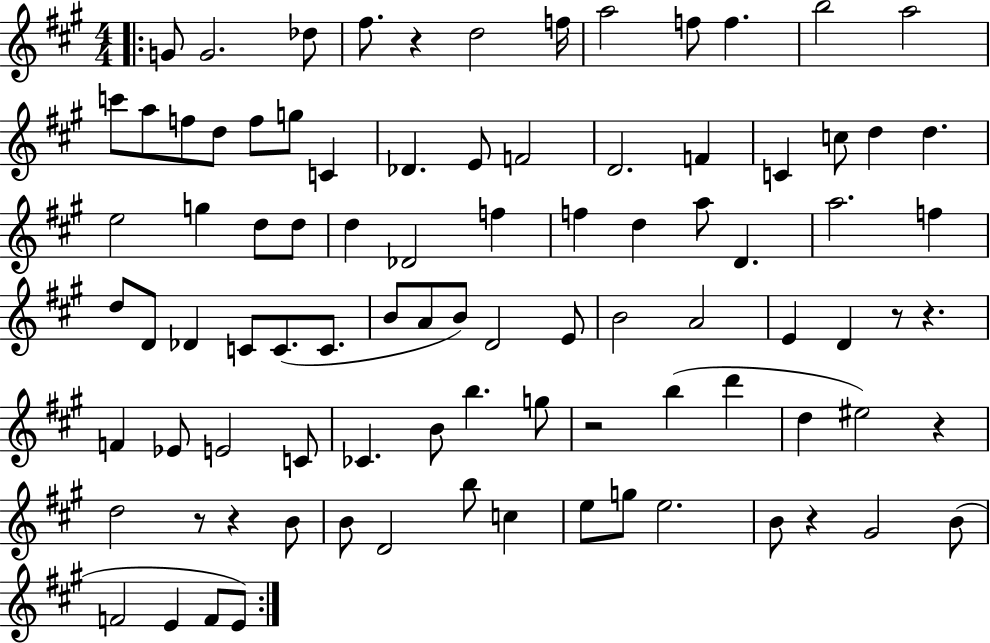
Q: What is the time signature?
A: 4/4